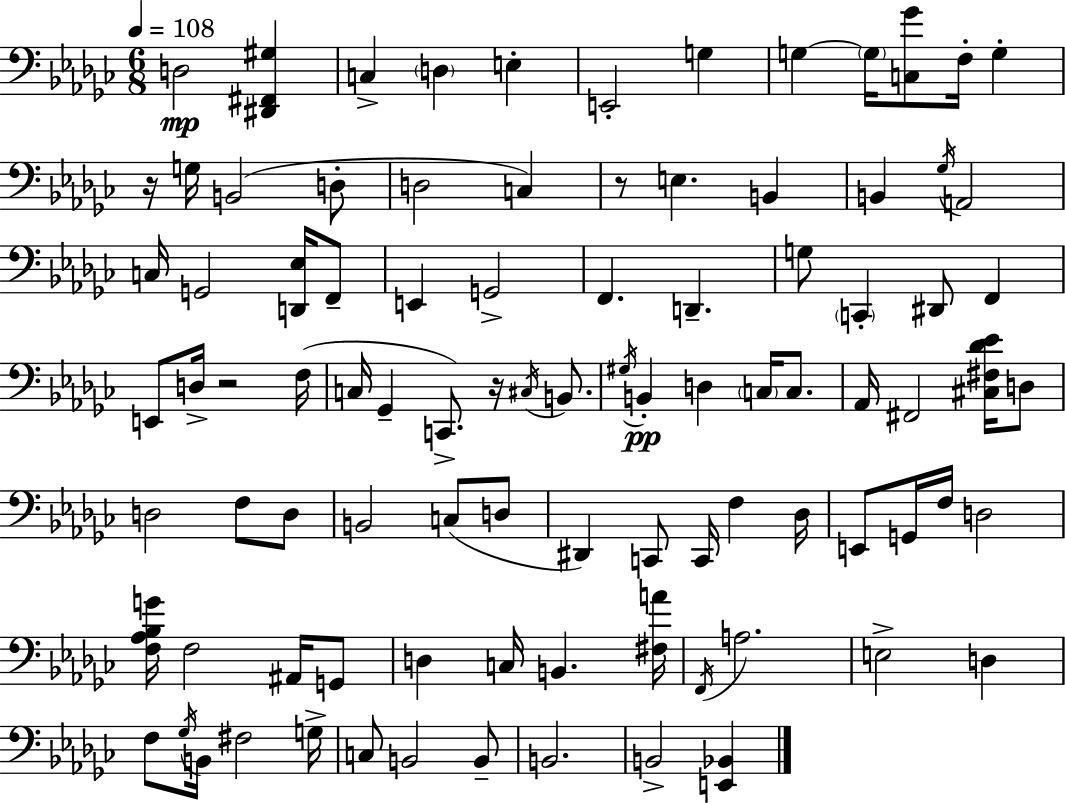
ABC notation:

X:1
T:
M:6/8
L:1/8
Q:1/4=108
K:Ebm clef=bass
!mp!=D,4 [^D,,^F,,^G,]2 | !accent!=C,2 =D,2 .=E,2 | .=E,,4 =G,2 | =G,2- =G,/2 [=C,_G] .F,/2 .=G,2 |
z/2 =G,/2 (=B,,4 .=D, | =D,4 =C,2) | z =E,3 =B,,2 | =B,,2 {/G,/2} =A,,4 |
=C,/2 =G,,4 [=D,,E,]/2 !tenuto!F,, | =E,,2 !accent!=G,,4 | F,,3 !tenuto!=D,,3 | =G, .=C,,2 ^D,, F,,2 |
=E,, !accent!=D,/2 z4 (F,/2 | =C,/2 !tenuto!G,,2 !accent!=C,,3/2) z/2 {/^C,/2} =B,,3/2 | {/^G,/2} !pp!.=B,,2 =D,2 =C,/2 =C,3/2 | A,,/2 ^F,,4 [^C,^F,DE]/2 =D, |
=D,4 F, =D, | =B,,4 (=C, =D, | ^D,,2) =C,, =C,,/2 F,2 _D,/2 | =E,, =G,,/2 F,/2 =D,4 |
[F,A,B,=G]/2 F,4 ^A,,/2 =G,, | =D,2 =C,/2 =B,,3 [^F,=A]/2 | {/F,,/2} =A,6 | !accent!=E,4 =D,2 |
F, {/G,/2} =B,,/2 ^F,4 !accent!=G,/2 | =C, =B,,4 !tenuto!=B,, | =B,,6 | !accent!=B,,4 [=E,,_B,,]2 |]